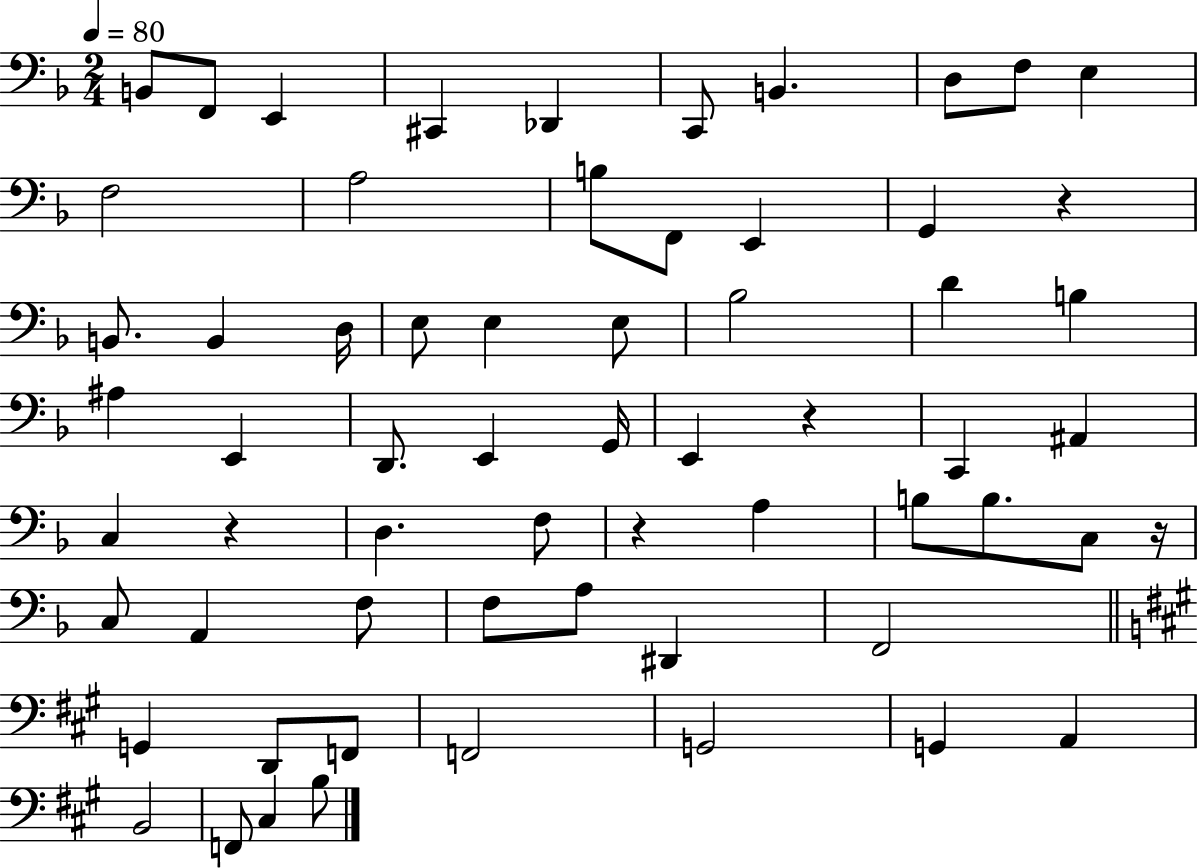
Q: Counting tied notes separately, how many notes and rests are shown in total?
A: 63